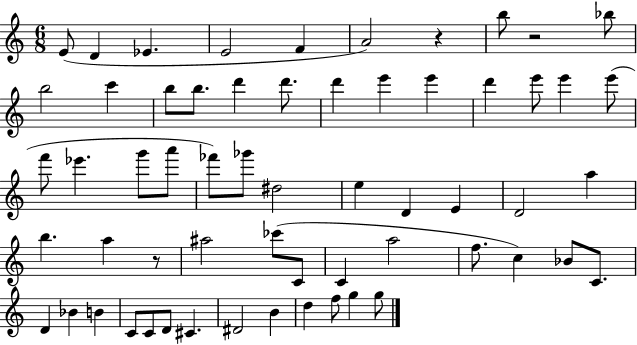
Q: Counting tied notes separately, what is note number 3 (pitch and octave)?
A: Eb4